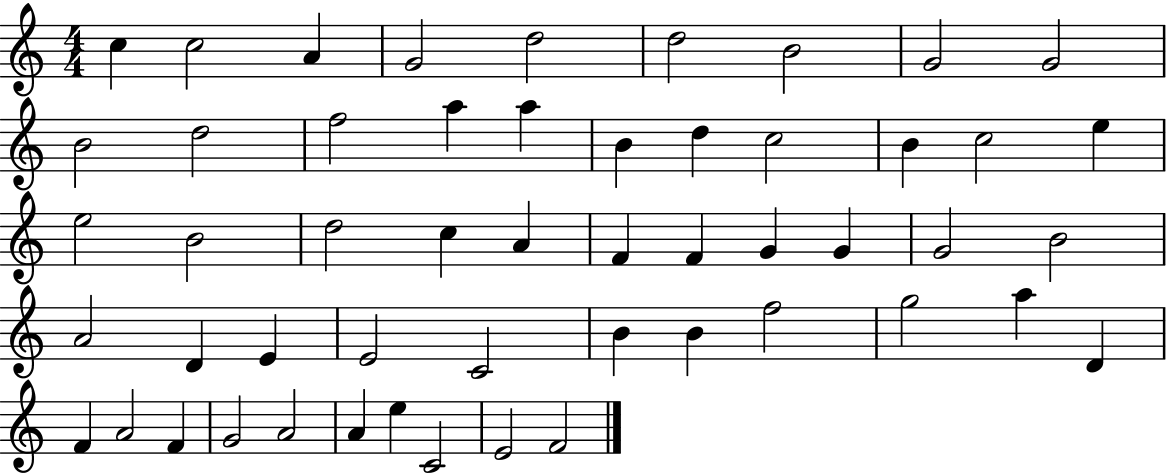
X:1
T:
M:4/4
L:1/8
K:C
c2 c4 A2 | G4 d4 | d4 B4 | G4 G4 |
B4 d4 | f4 a2 a2 | B2 d2 c4 | B2 c4 e2 |
e4 B4 | d4 c2 A2 | F2 F2 G2 G2 | G4 B4 |
A4 D2 E2 | E4 C4 | B2 B2 f4 | g4 a2 D2 |
F2 A4 F2 | G4 A4 | A2 e2 C4 | E4 F4 |]